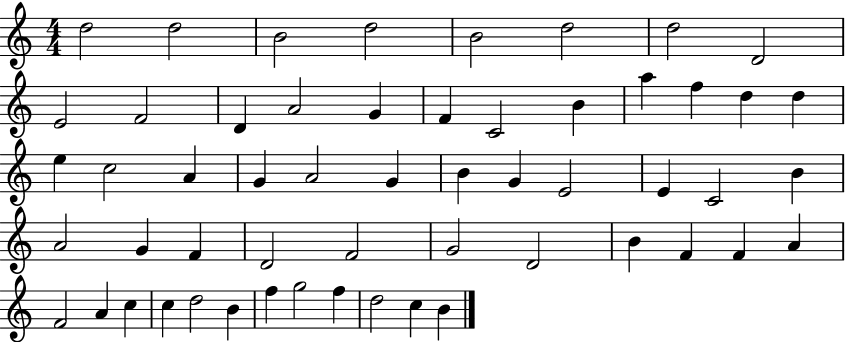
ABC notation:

X:1
T:
M:4/4
L:1/8
K:C
d4 d4 | B4 d4 | B4 d4 | d4 D4 |
E4 F4 | D2 A4 G2 | F2 C4 B2 | a2 f2 d2 d2 |
e2 c4 A2 | G2 A4 G2 | B2 G2 E4 | E2 C4 B2 |
A4 G2 F2 | D4 F4 | G4 D4 | B2 F2 F2 A2 |
F4 A2 c2 | c2 d4 B2 | f2 g4 f2 | d4 c2 B2 |]